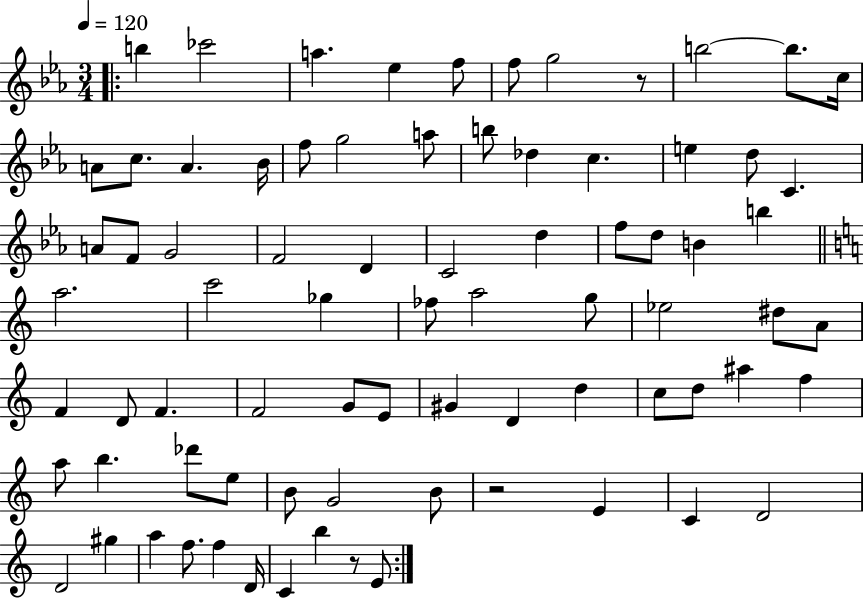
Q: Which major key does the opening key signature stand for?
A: Eb major